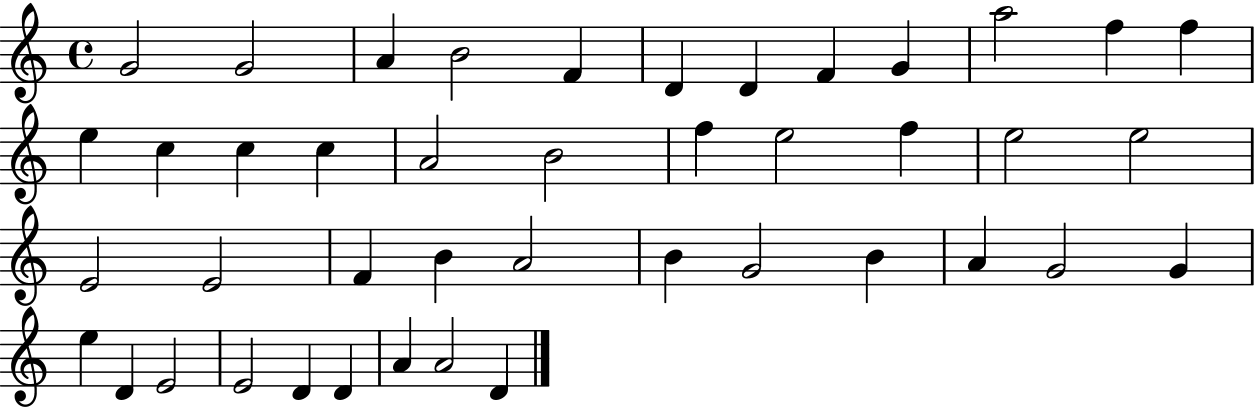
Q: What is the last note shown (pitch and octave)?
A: D4